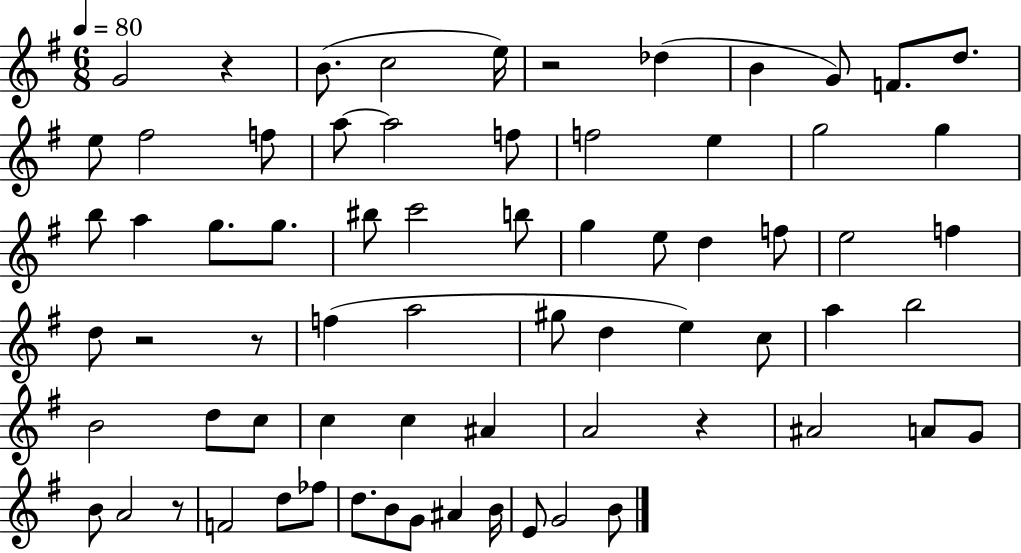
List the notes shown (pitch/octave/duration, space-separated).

G4/h R/q B4/e. C5/h E5/s R/h Db5/q B4/q G4/e F4/e. D5/e. E5/e F#5/h F5/e A5/e A5/h F5/e F5/h E5/q G5/h G5/q B5/e A5/q G5/e. G5/e. B#5/e C6/h B5/e G5/q E5/e D5/q F5/e E5/h F5/q D5/e R/h R/e F5/q A5/h G#5/e D5/q E5/q C5/e A5/q B5/h B4/h D5/e C5/e C5/q C5/q A#4/q A4/h R/q A#4/h A4/e G4/e B4/e A4/h R/e F4/h D5/e Fb5/e D5/e. B4/e G4/e A#4/q B4/s E4/e G4/h B4/e